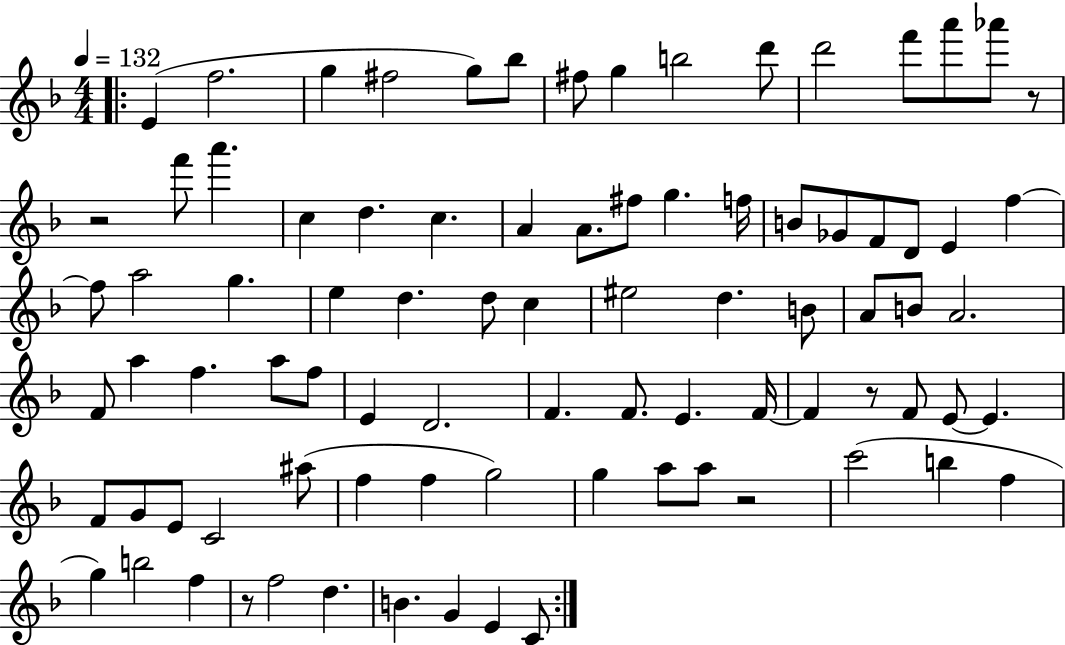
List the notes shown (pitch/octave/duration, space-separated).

E4/q F5/h. G5/q F#5/h G5/e Bb5/e F#5/e G5/q B5/h D6/e D6/h F6/e A6/e Ab6/e R/e R/h F6/e A6/q. C5/q D5/q. C5/q. A4/q A4/e. F#5/e G5/q. F5/s B4/e Gb4/e F4/e D4/e E4/q F5/q F5/e A5/h G5/q. E5/q D5/q. D5/e C5/q E#5/h D5/q. B4/e A4/e B4/e A4/h. F4/e A5/q F5/q. A5/e F5/e E4/q D4/h. F4/q. F4/e. E4/q. F4/s F4/q R/e F4/e E4/e E4/q. F4/e G4/e E4/e C4/h A#5/e F5/q F5/q G5/h G5/q A5/e A5/e R/h C6/h B5/q F5/q G5/q B5/h F5/q R/e F5/h D5/q. B4/q. G4/q E4/q C4/e